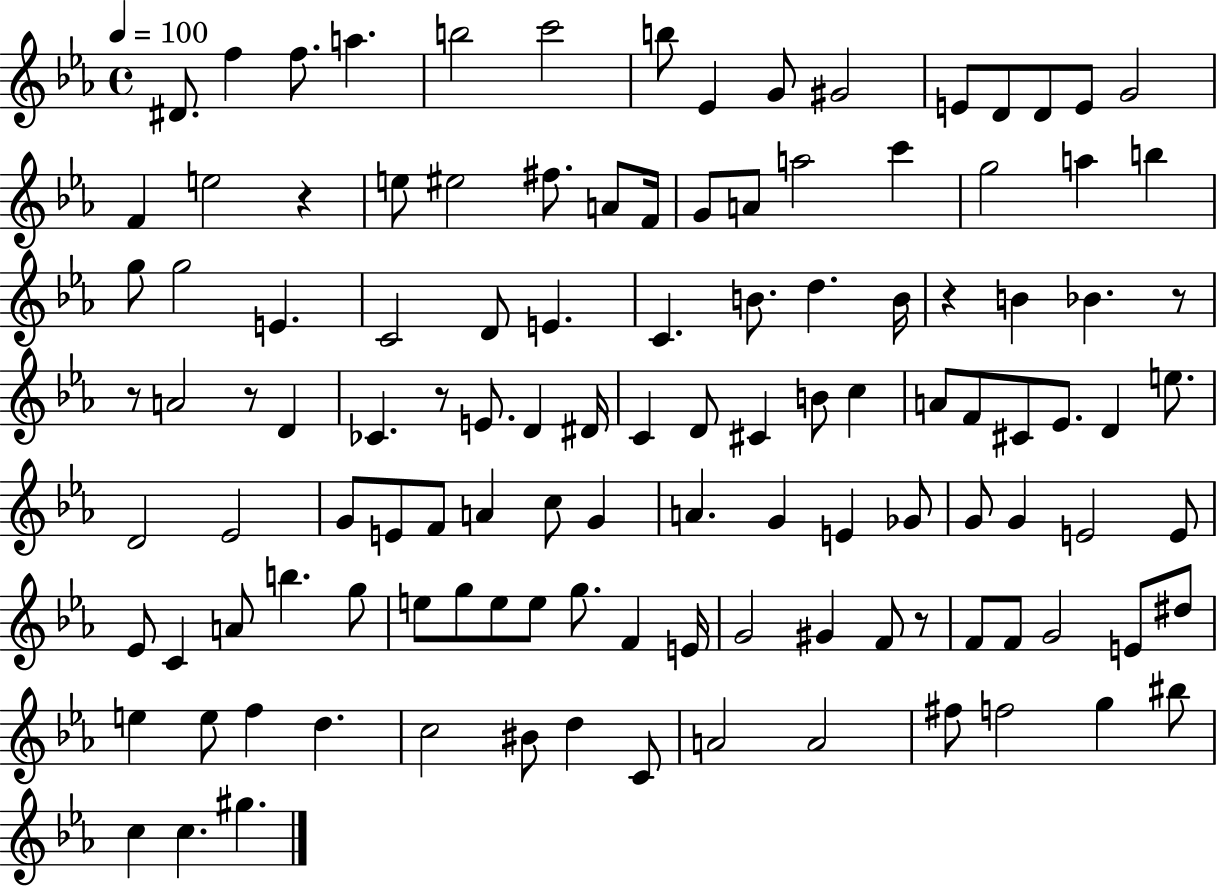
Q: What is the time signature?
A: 4/4